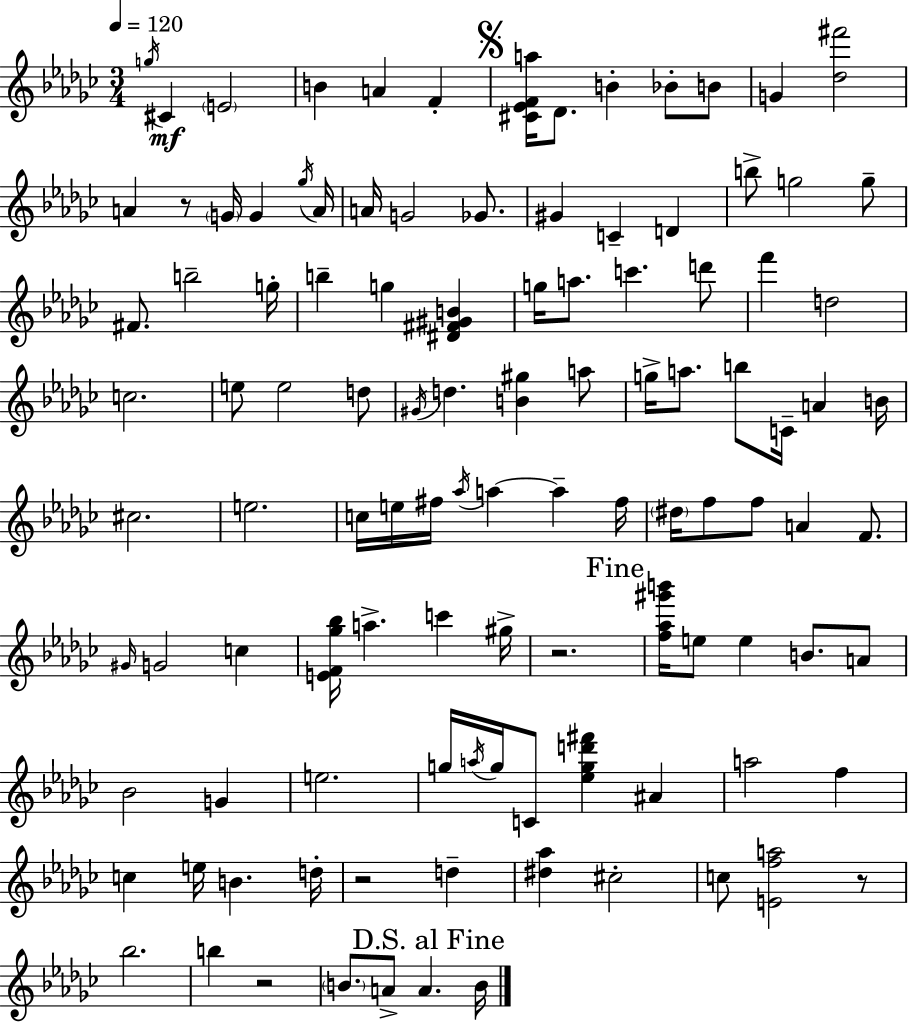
{
  \clef treble
  \numericTimeSignature
  \time 3/4
  \key ees \minor
  \tempo 4 = 120
  \acciaccatura { g''16 }\mf cis'4 \parenthesize e'2 | b'4 a'4 f'4-. | \mark \markup { \musicglyph "scripts.segno" } <cis' ees' f' a''>16 des'8. b'4-. bes'8-. b'8 | g'4 <des'' fis'''>2 | \break a'4 r8 \parenthesize g'16 g'4 \acciaccatura { ges''16 } a'16 | a'16 g'2 ges'8. | gis'4 c'4-- d'4 | b''8-> g''2 g''8-- | \break fis'8. b''2-- g''16-. | b''4-- g''4 <dis' fis' gis' b'>4 | g''16 a''8. c'''4. d'''8 | f'''4 d''2 | \break c''2. | e''8 e''2 d''8 | \acciaccatura { gis'16 } d''4. <b' gis''>4 a''8 | g''16-> a''8. b''8 c'16-- a'4 b'16 | \break cis''2. | e''2. | c''16 e''16 fis''16 \acciaccatura { aes''16 } a''4~ a''4-- fis''16 | \parenthesize dis''16 f''8 f''8 a'4 f'8. | \break \grace { gis'16 } g'2 c''4 | <e' f' ges'' bes''>16 a''4.-> c'''4 gis''16-> | r2. | \once \override Score.RehearsalMark.break-visibility = #begin-of-line-invisible \once \override Score.RehearsalMark.self-alignment-X = #RIGHT \mark "Fine" <f'' aes'' gis''' b'''>16 e''8 e''4 b'8. a'8 | \break bes'2 g'4 | e''2. | g''16 \acciaccatura { a''16 } g''16 c'8 <ees'' g'' d''' fis'''>4 ais'4 | a''2 f''4 | \break c''4 e''16 b'4. d''16-. | r2 d''4-- | <dis'' aes''>4 cis''2-. | c''8 <e' f'' a''>2 r8 | \break bes''2. | b''4 r2 | \parenthesize b'8. a'8-> a'4. b'16 | \once \override Score.RehearsalMark.break-visibility = #begin-of-line-invisible \once \override Score.RehearsalMark.self-alignment-X = #RIGHT \mark "D.S. al Fine" \bar "|."
}